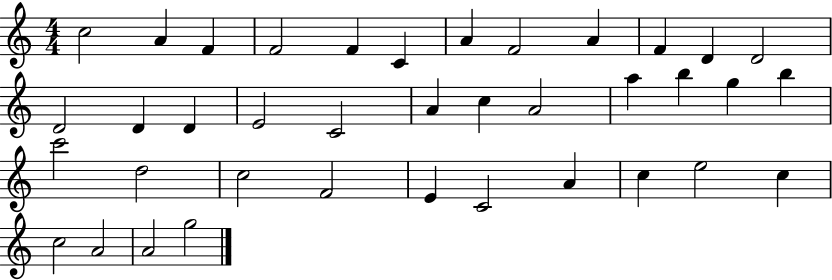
X:1
T:
M:4/4
L:1/8
K:C
c4 A2 F2 | F4 F2 C2 | A2 F4 A2 | F2 D2 D4 |
D4 D2 D2 | E4 C4 | A2 c2 A4 | a2 b2 g2 b2 |
c'4 d4 | c4 F4 | E2 C4 A2 | c2 e4 c2 |
c4 A4 | A4 g4 |]